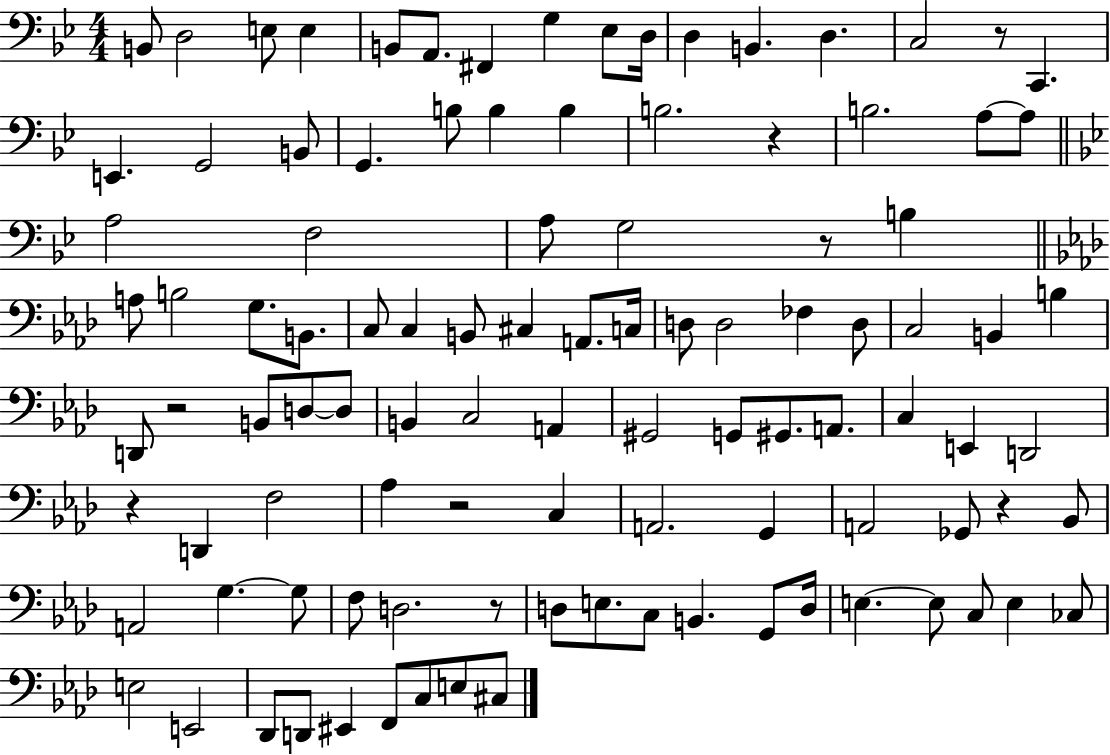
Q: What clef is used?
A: bass